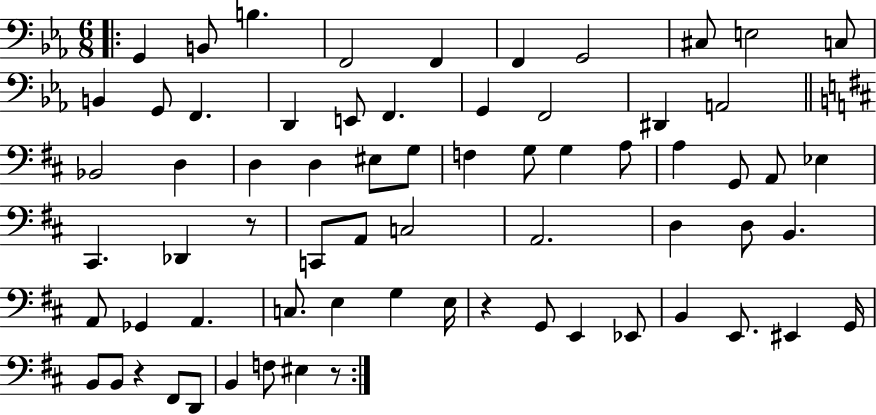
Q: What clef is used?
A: bass